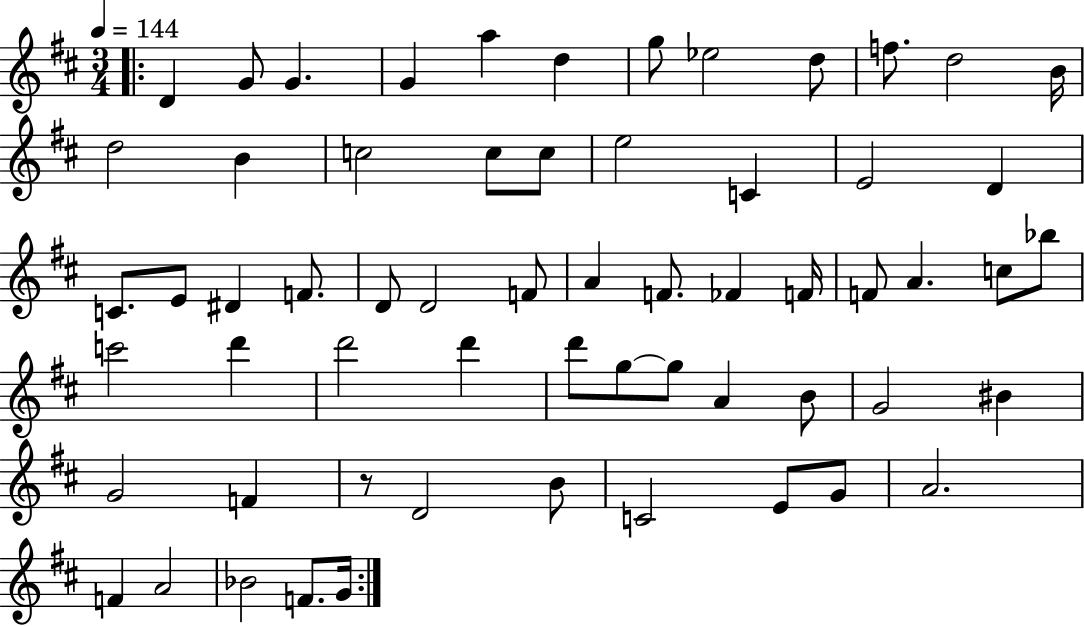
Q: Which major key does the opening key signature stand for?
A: D major